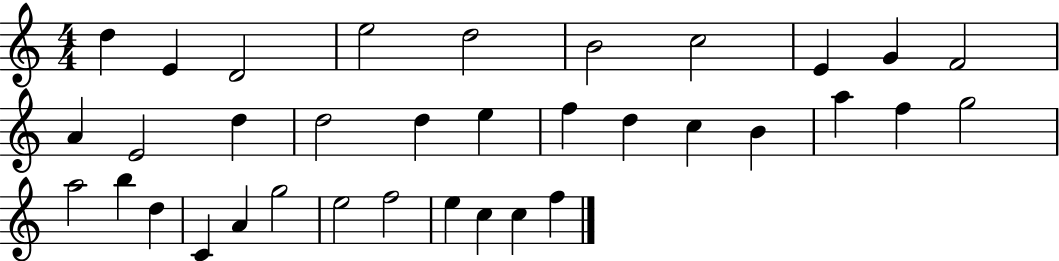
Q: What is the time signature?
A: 4/4